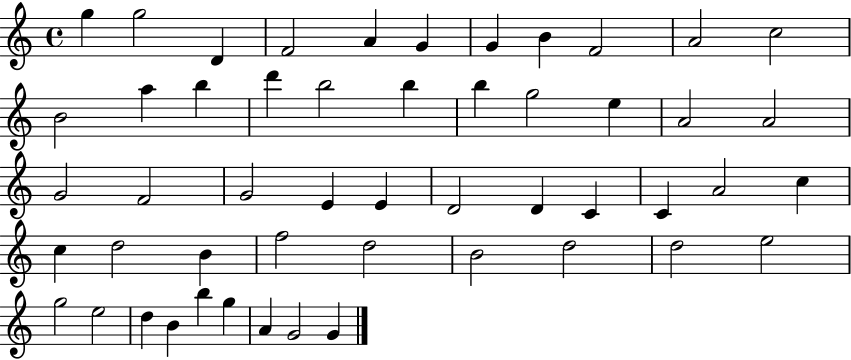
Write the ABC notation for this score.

X:1
T:
M:C
L:1/8
K:C
g2 g4 D2 | F4 A2 G2 | G2 B2 F4 | A4 c4 |
B4 a2 b2 | d'2 b4 b2 | b2 g4 e2 | A4 A4 |
G4 F4 | G4 E2 E2 | D4 D2 C2 | C2 A4 c2 |
c2 d4 B2 | f4 d4 | B4 d4 | d4 e4 |
g4 e4 | d2 B2 b2 g2 | A2 G4 G2 |]